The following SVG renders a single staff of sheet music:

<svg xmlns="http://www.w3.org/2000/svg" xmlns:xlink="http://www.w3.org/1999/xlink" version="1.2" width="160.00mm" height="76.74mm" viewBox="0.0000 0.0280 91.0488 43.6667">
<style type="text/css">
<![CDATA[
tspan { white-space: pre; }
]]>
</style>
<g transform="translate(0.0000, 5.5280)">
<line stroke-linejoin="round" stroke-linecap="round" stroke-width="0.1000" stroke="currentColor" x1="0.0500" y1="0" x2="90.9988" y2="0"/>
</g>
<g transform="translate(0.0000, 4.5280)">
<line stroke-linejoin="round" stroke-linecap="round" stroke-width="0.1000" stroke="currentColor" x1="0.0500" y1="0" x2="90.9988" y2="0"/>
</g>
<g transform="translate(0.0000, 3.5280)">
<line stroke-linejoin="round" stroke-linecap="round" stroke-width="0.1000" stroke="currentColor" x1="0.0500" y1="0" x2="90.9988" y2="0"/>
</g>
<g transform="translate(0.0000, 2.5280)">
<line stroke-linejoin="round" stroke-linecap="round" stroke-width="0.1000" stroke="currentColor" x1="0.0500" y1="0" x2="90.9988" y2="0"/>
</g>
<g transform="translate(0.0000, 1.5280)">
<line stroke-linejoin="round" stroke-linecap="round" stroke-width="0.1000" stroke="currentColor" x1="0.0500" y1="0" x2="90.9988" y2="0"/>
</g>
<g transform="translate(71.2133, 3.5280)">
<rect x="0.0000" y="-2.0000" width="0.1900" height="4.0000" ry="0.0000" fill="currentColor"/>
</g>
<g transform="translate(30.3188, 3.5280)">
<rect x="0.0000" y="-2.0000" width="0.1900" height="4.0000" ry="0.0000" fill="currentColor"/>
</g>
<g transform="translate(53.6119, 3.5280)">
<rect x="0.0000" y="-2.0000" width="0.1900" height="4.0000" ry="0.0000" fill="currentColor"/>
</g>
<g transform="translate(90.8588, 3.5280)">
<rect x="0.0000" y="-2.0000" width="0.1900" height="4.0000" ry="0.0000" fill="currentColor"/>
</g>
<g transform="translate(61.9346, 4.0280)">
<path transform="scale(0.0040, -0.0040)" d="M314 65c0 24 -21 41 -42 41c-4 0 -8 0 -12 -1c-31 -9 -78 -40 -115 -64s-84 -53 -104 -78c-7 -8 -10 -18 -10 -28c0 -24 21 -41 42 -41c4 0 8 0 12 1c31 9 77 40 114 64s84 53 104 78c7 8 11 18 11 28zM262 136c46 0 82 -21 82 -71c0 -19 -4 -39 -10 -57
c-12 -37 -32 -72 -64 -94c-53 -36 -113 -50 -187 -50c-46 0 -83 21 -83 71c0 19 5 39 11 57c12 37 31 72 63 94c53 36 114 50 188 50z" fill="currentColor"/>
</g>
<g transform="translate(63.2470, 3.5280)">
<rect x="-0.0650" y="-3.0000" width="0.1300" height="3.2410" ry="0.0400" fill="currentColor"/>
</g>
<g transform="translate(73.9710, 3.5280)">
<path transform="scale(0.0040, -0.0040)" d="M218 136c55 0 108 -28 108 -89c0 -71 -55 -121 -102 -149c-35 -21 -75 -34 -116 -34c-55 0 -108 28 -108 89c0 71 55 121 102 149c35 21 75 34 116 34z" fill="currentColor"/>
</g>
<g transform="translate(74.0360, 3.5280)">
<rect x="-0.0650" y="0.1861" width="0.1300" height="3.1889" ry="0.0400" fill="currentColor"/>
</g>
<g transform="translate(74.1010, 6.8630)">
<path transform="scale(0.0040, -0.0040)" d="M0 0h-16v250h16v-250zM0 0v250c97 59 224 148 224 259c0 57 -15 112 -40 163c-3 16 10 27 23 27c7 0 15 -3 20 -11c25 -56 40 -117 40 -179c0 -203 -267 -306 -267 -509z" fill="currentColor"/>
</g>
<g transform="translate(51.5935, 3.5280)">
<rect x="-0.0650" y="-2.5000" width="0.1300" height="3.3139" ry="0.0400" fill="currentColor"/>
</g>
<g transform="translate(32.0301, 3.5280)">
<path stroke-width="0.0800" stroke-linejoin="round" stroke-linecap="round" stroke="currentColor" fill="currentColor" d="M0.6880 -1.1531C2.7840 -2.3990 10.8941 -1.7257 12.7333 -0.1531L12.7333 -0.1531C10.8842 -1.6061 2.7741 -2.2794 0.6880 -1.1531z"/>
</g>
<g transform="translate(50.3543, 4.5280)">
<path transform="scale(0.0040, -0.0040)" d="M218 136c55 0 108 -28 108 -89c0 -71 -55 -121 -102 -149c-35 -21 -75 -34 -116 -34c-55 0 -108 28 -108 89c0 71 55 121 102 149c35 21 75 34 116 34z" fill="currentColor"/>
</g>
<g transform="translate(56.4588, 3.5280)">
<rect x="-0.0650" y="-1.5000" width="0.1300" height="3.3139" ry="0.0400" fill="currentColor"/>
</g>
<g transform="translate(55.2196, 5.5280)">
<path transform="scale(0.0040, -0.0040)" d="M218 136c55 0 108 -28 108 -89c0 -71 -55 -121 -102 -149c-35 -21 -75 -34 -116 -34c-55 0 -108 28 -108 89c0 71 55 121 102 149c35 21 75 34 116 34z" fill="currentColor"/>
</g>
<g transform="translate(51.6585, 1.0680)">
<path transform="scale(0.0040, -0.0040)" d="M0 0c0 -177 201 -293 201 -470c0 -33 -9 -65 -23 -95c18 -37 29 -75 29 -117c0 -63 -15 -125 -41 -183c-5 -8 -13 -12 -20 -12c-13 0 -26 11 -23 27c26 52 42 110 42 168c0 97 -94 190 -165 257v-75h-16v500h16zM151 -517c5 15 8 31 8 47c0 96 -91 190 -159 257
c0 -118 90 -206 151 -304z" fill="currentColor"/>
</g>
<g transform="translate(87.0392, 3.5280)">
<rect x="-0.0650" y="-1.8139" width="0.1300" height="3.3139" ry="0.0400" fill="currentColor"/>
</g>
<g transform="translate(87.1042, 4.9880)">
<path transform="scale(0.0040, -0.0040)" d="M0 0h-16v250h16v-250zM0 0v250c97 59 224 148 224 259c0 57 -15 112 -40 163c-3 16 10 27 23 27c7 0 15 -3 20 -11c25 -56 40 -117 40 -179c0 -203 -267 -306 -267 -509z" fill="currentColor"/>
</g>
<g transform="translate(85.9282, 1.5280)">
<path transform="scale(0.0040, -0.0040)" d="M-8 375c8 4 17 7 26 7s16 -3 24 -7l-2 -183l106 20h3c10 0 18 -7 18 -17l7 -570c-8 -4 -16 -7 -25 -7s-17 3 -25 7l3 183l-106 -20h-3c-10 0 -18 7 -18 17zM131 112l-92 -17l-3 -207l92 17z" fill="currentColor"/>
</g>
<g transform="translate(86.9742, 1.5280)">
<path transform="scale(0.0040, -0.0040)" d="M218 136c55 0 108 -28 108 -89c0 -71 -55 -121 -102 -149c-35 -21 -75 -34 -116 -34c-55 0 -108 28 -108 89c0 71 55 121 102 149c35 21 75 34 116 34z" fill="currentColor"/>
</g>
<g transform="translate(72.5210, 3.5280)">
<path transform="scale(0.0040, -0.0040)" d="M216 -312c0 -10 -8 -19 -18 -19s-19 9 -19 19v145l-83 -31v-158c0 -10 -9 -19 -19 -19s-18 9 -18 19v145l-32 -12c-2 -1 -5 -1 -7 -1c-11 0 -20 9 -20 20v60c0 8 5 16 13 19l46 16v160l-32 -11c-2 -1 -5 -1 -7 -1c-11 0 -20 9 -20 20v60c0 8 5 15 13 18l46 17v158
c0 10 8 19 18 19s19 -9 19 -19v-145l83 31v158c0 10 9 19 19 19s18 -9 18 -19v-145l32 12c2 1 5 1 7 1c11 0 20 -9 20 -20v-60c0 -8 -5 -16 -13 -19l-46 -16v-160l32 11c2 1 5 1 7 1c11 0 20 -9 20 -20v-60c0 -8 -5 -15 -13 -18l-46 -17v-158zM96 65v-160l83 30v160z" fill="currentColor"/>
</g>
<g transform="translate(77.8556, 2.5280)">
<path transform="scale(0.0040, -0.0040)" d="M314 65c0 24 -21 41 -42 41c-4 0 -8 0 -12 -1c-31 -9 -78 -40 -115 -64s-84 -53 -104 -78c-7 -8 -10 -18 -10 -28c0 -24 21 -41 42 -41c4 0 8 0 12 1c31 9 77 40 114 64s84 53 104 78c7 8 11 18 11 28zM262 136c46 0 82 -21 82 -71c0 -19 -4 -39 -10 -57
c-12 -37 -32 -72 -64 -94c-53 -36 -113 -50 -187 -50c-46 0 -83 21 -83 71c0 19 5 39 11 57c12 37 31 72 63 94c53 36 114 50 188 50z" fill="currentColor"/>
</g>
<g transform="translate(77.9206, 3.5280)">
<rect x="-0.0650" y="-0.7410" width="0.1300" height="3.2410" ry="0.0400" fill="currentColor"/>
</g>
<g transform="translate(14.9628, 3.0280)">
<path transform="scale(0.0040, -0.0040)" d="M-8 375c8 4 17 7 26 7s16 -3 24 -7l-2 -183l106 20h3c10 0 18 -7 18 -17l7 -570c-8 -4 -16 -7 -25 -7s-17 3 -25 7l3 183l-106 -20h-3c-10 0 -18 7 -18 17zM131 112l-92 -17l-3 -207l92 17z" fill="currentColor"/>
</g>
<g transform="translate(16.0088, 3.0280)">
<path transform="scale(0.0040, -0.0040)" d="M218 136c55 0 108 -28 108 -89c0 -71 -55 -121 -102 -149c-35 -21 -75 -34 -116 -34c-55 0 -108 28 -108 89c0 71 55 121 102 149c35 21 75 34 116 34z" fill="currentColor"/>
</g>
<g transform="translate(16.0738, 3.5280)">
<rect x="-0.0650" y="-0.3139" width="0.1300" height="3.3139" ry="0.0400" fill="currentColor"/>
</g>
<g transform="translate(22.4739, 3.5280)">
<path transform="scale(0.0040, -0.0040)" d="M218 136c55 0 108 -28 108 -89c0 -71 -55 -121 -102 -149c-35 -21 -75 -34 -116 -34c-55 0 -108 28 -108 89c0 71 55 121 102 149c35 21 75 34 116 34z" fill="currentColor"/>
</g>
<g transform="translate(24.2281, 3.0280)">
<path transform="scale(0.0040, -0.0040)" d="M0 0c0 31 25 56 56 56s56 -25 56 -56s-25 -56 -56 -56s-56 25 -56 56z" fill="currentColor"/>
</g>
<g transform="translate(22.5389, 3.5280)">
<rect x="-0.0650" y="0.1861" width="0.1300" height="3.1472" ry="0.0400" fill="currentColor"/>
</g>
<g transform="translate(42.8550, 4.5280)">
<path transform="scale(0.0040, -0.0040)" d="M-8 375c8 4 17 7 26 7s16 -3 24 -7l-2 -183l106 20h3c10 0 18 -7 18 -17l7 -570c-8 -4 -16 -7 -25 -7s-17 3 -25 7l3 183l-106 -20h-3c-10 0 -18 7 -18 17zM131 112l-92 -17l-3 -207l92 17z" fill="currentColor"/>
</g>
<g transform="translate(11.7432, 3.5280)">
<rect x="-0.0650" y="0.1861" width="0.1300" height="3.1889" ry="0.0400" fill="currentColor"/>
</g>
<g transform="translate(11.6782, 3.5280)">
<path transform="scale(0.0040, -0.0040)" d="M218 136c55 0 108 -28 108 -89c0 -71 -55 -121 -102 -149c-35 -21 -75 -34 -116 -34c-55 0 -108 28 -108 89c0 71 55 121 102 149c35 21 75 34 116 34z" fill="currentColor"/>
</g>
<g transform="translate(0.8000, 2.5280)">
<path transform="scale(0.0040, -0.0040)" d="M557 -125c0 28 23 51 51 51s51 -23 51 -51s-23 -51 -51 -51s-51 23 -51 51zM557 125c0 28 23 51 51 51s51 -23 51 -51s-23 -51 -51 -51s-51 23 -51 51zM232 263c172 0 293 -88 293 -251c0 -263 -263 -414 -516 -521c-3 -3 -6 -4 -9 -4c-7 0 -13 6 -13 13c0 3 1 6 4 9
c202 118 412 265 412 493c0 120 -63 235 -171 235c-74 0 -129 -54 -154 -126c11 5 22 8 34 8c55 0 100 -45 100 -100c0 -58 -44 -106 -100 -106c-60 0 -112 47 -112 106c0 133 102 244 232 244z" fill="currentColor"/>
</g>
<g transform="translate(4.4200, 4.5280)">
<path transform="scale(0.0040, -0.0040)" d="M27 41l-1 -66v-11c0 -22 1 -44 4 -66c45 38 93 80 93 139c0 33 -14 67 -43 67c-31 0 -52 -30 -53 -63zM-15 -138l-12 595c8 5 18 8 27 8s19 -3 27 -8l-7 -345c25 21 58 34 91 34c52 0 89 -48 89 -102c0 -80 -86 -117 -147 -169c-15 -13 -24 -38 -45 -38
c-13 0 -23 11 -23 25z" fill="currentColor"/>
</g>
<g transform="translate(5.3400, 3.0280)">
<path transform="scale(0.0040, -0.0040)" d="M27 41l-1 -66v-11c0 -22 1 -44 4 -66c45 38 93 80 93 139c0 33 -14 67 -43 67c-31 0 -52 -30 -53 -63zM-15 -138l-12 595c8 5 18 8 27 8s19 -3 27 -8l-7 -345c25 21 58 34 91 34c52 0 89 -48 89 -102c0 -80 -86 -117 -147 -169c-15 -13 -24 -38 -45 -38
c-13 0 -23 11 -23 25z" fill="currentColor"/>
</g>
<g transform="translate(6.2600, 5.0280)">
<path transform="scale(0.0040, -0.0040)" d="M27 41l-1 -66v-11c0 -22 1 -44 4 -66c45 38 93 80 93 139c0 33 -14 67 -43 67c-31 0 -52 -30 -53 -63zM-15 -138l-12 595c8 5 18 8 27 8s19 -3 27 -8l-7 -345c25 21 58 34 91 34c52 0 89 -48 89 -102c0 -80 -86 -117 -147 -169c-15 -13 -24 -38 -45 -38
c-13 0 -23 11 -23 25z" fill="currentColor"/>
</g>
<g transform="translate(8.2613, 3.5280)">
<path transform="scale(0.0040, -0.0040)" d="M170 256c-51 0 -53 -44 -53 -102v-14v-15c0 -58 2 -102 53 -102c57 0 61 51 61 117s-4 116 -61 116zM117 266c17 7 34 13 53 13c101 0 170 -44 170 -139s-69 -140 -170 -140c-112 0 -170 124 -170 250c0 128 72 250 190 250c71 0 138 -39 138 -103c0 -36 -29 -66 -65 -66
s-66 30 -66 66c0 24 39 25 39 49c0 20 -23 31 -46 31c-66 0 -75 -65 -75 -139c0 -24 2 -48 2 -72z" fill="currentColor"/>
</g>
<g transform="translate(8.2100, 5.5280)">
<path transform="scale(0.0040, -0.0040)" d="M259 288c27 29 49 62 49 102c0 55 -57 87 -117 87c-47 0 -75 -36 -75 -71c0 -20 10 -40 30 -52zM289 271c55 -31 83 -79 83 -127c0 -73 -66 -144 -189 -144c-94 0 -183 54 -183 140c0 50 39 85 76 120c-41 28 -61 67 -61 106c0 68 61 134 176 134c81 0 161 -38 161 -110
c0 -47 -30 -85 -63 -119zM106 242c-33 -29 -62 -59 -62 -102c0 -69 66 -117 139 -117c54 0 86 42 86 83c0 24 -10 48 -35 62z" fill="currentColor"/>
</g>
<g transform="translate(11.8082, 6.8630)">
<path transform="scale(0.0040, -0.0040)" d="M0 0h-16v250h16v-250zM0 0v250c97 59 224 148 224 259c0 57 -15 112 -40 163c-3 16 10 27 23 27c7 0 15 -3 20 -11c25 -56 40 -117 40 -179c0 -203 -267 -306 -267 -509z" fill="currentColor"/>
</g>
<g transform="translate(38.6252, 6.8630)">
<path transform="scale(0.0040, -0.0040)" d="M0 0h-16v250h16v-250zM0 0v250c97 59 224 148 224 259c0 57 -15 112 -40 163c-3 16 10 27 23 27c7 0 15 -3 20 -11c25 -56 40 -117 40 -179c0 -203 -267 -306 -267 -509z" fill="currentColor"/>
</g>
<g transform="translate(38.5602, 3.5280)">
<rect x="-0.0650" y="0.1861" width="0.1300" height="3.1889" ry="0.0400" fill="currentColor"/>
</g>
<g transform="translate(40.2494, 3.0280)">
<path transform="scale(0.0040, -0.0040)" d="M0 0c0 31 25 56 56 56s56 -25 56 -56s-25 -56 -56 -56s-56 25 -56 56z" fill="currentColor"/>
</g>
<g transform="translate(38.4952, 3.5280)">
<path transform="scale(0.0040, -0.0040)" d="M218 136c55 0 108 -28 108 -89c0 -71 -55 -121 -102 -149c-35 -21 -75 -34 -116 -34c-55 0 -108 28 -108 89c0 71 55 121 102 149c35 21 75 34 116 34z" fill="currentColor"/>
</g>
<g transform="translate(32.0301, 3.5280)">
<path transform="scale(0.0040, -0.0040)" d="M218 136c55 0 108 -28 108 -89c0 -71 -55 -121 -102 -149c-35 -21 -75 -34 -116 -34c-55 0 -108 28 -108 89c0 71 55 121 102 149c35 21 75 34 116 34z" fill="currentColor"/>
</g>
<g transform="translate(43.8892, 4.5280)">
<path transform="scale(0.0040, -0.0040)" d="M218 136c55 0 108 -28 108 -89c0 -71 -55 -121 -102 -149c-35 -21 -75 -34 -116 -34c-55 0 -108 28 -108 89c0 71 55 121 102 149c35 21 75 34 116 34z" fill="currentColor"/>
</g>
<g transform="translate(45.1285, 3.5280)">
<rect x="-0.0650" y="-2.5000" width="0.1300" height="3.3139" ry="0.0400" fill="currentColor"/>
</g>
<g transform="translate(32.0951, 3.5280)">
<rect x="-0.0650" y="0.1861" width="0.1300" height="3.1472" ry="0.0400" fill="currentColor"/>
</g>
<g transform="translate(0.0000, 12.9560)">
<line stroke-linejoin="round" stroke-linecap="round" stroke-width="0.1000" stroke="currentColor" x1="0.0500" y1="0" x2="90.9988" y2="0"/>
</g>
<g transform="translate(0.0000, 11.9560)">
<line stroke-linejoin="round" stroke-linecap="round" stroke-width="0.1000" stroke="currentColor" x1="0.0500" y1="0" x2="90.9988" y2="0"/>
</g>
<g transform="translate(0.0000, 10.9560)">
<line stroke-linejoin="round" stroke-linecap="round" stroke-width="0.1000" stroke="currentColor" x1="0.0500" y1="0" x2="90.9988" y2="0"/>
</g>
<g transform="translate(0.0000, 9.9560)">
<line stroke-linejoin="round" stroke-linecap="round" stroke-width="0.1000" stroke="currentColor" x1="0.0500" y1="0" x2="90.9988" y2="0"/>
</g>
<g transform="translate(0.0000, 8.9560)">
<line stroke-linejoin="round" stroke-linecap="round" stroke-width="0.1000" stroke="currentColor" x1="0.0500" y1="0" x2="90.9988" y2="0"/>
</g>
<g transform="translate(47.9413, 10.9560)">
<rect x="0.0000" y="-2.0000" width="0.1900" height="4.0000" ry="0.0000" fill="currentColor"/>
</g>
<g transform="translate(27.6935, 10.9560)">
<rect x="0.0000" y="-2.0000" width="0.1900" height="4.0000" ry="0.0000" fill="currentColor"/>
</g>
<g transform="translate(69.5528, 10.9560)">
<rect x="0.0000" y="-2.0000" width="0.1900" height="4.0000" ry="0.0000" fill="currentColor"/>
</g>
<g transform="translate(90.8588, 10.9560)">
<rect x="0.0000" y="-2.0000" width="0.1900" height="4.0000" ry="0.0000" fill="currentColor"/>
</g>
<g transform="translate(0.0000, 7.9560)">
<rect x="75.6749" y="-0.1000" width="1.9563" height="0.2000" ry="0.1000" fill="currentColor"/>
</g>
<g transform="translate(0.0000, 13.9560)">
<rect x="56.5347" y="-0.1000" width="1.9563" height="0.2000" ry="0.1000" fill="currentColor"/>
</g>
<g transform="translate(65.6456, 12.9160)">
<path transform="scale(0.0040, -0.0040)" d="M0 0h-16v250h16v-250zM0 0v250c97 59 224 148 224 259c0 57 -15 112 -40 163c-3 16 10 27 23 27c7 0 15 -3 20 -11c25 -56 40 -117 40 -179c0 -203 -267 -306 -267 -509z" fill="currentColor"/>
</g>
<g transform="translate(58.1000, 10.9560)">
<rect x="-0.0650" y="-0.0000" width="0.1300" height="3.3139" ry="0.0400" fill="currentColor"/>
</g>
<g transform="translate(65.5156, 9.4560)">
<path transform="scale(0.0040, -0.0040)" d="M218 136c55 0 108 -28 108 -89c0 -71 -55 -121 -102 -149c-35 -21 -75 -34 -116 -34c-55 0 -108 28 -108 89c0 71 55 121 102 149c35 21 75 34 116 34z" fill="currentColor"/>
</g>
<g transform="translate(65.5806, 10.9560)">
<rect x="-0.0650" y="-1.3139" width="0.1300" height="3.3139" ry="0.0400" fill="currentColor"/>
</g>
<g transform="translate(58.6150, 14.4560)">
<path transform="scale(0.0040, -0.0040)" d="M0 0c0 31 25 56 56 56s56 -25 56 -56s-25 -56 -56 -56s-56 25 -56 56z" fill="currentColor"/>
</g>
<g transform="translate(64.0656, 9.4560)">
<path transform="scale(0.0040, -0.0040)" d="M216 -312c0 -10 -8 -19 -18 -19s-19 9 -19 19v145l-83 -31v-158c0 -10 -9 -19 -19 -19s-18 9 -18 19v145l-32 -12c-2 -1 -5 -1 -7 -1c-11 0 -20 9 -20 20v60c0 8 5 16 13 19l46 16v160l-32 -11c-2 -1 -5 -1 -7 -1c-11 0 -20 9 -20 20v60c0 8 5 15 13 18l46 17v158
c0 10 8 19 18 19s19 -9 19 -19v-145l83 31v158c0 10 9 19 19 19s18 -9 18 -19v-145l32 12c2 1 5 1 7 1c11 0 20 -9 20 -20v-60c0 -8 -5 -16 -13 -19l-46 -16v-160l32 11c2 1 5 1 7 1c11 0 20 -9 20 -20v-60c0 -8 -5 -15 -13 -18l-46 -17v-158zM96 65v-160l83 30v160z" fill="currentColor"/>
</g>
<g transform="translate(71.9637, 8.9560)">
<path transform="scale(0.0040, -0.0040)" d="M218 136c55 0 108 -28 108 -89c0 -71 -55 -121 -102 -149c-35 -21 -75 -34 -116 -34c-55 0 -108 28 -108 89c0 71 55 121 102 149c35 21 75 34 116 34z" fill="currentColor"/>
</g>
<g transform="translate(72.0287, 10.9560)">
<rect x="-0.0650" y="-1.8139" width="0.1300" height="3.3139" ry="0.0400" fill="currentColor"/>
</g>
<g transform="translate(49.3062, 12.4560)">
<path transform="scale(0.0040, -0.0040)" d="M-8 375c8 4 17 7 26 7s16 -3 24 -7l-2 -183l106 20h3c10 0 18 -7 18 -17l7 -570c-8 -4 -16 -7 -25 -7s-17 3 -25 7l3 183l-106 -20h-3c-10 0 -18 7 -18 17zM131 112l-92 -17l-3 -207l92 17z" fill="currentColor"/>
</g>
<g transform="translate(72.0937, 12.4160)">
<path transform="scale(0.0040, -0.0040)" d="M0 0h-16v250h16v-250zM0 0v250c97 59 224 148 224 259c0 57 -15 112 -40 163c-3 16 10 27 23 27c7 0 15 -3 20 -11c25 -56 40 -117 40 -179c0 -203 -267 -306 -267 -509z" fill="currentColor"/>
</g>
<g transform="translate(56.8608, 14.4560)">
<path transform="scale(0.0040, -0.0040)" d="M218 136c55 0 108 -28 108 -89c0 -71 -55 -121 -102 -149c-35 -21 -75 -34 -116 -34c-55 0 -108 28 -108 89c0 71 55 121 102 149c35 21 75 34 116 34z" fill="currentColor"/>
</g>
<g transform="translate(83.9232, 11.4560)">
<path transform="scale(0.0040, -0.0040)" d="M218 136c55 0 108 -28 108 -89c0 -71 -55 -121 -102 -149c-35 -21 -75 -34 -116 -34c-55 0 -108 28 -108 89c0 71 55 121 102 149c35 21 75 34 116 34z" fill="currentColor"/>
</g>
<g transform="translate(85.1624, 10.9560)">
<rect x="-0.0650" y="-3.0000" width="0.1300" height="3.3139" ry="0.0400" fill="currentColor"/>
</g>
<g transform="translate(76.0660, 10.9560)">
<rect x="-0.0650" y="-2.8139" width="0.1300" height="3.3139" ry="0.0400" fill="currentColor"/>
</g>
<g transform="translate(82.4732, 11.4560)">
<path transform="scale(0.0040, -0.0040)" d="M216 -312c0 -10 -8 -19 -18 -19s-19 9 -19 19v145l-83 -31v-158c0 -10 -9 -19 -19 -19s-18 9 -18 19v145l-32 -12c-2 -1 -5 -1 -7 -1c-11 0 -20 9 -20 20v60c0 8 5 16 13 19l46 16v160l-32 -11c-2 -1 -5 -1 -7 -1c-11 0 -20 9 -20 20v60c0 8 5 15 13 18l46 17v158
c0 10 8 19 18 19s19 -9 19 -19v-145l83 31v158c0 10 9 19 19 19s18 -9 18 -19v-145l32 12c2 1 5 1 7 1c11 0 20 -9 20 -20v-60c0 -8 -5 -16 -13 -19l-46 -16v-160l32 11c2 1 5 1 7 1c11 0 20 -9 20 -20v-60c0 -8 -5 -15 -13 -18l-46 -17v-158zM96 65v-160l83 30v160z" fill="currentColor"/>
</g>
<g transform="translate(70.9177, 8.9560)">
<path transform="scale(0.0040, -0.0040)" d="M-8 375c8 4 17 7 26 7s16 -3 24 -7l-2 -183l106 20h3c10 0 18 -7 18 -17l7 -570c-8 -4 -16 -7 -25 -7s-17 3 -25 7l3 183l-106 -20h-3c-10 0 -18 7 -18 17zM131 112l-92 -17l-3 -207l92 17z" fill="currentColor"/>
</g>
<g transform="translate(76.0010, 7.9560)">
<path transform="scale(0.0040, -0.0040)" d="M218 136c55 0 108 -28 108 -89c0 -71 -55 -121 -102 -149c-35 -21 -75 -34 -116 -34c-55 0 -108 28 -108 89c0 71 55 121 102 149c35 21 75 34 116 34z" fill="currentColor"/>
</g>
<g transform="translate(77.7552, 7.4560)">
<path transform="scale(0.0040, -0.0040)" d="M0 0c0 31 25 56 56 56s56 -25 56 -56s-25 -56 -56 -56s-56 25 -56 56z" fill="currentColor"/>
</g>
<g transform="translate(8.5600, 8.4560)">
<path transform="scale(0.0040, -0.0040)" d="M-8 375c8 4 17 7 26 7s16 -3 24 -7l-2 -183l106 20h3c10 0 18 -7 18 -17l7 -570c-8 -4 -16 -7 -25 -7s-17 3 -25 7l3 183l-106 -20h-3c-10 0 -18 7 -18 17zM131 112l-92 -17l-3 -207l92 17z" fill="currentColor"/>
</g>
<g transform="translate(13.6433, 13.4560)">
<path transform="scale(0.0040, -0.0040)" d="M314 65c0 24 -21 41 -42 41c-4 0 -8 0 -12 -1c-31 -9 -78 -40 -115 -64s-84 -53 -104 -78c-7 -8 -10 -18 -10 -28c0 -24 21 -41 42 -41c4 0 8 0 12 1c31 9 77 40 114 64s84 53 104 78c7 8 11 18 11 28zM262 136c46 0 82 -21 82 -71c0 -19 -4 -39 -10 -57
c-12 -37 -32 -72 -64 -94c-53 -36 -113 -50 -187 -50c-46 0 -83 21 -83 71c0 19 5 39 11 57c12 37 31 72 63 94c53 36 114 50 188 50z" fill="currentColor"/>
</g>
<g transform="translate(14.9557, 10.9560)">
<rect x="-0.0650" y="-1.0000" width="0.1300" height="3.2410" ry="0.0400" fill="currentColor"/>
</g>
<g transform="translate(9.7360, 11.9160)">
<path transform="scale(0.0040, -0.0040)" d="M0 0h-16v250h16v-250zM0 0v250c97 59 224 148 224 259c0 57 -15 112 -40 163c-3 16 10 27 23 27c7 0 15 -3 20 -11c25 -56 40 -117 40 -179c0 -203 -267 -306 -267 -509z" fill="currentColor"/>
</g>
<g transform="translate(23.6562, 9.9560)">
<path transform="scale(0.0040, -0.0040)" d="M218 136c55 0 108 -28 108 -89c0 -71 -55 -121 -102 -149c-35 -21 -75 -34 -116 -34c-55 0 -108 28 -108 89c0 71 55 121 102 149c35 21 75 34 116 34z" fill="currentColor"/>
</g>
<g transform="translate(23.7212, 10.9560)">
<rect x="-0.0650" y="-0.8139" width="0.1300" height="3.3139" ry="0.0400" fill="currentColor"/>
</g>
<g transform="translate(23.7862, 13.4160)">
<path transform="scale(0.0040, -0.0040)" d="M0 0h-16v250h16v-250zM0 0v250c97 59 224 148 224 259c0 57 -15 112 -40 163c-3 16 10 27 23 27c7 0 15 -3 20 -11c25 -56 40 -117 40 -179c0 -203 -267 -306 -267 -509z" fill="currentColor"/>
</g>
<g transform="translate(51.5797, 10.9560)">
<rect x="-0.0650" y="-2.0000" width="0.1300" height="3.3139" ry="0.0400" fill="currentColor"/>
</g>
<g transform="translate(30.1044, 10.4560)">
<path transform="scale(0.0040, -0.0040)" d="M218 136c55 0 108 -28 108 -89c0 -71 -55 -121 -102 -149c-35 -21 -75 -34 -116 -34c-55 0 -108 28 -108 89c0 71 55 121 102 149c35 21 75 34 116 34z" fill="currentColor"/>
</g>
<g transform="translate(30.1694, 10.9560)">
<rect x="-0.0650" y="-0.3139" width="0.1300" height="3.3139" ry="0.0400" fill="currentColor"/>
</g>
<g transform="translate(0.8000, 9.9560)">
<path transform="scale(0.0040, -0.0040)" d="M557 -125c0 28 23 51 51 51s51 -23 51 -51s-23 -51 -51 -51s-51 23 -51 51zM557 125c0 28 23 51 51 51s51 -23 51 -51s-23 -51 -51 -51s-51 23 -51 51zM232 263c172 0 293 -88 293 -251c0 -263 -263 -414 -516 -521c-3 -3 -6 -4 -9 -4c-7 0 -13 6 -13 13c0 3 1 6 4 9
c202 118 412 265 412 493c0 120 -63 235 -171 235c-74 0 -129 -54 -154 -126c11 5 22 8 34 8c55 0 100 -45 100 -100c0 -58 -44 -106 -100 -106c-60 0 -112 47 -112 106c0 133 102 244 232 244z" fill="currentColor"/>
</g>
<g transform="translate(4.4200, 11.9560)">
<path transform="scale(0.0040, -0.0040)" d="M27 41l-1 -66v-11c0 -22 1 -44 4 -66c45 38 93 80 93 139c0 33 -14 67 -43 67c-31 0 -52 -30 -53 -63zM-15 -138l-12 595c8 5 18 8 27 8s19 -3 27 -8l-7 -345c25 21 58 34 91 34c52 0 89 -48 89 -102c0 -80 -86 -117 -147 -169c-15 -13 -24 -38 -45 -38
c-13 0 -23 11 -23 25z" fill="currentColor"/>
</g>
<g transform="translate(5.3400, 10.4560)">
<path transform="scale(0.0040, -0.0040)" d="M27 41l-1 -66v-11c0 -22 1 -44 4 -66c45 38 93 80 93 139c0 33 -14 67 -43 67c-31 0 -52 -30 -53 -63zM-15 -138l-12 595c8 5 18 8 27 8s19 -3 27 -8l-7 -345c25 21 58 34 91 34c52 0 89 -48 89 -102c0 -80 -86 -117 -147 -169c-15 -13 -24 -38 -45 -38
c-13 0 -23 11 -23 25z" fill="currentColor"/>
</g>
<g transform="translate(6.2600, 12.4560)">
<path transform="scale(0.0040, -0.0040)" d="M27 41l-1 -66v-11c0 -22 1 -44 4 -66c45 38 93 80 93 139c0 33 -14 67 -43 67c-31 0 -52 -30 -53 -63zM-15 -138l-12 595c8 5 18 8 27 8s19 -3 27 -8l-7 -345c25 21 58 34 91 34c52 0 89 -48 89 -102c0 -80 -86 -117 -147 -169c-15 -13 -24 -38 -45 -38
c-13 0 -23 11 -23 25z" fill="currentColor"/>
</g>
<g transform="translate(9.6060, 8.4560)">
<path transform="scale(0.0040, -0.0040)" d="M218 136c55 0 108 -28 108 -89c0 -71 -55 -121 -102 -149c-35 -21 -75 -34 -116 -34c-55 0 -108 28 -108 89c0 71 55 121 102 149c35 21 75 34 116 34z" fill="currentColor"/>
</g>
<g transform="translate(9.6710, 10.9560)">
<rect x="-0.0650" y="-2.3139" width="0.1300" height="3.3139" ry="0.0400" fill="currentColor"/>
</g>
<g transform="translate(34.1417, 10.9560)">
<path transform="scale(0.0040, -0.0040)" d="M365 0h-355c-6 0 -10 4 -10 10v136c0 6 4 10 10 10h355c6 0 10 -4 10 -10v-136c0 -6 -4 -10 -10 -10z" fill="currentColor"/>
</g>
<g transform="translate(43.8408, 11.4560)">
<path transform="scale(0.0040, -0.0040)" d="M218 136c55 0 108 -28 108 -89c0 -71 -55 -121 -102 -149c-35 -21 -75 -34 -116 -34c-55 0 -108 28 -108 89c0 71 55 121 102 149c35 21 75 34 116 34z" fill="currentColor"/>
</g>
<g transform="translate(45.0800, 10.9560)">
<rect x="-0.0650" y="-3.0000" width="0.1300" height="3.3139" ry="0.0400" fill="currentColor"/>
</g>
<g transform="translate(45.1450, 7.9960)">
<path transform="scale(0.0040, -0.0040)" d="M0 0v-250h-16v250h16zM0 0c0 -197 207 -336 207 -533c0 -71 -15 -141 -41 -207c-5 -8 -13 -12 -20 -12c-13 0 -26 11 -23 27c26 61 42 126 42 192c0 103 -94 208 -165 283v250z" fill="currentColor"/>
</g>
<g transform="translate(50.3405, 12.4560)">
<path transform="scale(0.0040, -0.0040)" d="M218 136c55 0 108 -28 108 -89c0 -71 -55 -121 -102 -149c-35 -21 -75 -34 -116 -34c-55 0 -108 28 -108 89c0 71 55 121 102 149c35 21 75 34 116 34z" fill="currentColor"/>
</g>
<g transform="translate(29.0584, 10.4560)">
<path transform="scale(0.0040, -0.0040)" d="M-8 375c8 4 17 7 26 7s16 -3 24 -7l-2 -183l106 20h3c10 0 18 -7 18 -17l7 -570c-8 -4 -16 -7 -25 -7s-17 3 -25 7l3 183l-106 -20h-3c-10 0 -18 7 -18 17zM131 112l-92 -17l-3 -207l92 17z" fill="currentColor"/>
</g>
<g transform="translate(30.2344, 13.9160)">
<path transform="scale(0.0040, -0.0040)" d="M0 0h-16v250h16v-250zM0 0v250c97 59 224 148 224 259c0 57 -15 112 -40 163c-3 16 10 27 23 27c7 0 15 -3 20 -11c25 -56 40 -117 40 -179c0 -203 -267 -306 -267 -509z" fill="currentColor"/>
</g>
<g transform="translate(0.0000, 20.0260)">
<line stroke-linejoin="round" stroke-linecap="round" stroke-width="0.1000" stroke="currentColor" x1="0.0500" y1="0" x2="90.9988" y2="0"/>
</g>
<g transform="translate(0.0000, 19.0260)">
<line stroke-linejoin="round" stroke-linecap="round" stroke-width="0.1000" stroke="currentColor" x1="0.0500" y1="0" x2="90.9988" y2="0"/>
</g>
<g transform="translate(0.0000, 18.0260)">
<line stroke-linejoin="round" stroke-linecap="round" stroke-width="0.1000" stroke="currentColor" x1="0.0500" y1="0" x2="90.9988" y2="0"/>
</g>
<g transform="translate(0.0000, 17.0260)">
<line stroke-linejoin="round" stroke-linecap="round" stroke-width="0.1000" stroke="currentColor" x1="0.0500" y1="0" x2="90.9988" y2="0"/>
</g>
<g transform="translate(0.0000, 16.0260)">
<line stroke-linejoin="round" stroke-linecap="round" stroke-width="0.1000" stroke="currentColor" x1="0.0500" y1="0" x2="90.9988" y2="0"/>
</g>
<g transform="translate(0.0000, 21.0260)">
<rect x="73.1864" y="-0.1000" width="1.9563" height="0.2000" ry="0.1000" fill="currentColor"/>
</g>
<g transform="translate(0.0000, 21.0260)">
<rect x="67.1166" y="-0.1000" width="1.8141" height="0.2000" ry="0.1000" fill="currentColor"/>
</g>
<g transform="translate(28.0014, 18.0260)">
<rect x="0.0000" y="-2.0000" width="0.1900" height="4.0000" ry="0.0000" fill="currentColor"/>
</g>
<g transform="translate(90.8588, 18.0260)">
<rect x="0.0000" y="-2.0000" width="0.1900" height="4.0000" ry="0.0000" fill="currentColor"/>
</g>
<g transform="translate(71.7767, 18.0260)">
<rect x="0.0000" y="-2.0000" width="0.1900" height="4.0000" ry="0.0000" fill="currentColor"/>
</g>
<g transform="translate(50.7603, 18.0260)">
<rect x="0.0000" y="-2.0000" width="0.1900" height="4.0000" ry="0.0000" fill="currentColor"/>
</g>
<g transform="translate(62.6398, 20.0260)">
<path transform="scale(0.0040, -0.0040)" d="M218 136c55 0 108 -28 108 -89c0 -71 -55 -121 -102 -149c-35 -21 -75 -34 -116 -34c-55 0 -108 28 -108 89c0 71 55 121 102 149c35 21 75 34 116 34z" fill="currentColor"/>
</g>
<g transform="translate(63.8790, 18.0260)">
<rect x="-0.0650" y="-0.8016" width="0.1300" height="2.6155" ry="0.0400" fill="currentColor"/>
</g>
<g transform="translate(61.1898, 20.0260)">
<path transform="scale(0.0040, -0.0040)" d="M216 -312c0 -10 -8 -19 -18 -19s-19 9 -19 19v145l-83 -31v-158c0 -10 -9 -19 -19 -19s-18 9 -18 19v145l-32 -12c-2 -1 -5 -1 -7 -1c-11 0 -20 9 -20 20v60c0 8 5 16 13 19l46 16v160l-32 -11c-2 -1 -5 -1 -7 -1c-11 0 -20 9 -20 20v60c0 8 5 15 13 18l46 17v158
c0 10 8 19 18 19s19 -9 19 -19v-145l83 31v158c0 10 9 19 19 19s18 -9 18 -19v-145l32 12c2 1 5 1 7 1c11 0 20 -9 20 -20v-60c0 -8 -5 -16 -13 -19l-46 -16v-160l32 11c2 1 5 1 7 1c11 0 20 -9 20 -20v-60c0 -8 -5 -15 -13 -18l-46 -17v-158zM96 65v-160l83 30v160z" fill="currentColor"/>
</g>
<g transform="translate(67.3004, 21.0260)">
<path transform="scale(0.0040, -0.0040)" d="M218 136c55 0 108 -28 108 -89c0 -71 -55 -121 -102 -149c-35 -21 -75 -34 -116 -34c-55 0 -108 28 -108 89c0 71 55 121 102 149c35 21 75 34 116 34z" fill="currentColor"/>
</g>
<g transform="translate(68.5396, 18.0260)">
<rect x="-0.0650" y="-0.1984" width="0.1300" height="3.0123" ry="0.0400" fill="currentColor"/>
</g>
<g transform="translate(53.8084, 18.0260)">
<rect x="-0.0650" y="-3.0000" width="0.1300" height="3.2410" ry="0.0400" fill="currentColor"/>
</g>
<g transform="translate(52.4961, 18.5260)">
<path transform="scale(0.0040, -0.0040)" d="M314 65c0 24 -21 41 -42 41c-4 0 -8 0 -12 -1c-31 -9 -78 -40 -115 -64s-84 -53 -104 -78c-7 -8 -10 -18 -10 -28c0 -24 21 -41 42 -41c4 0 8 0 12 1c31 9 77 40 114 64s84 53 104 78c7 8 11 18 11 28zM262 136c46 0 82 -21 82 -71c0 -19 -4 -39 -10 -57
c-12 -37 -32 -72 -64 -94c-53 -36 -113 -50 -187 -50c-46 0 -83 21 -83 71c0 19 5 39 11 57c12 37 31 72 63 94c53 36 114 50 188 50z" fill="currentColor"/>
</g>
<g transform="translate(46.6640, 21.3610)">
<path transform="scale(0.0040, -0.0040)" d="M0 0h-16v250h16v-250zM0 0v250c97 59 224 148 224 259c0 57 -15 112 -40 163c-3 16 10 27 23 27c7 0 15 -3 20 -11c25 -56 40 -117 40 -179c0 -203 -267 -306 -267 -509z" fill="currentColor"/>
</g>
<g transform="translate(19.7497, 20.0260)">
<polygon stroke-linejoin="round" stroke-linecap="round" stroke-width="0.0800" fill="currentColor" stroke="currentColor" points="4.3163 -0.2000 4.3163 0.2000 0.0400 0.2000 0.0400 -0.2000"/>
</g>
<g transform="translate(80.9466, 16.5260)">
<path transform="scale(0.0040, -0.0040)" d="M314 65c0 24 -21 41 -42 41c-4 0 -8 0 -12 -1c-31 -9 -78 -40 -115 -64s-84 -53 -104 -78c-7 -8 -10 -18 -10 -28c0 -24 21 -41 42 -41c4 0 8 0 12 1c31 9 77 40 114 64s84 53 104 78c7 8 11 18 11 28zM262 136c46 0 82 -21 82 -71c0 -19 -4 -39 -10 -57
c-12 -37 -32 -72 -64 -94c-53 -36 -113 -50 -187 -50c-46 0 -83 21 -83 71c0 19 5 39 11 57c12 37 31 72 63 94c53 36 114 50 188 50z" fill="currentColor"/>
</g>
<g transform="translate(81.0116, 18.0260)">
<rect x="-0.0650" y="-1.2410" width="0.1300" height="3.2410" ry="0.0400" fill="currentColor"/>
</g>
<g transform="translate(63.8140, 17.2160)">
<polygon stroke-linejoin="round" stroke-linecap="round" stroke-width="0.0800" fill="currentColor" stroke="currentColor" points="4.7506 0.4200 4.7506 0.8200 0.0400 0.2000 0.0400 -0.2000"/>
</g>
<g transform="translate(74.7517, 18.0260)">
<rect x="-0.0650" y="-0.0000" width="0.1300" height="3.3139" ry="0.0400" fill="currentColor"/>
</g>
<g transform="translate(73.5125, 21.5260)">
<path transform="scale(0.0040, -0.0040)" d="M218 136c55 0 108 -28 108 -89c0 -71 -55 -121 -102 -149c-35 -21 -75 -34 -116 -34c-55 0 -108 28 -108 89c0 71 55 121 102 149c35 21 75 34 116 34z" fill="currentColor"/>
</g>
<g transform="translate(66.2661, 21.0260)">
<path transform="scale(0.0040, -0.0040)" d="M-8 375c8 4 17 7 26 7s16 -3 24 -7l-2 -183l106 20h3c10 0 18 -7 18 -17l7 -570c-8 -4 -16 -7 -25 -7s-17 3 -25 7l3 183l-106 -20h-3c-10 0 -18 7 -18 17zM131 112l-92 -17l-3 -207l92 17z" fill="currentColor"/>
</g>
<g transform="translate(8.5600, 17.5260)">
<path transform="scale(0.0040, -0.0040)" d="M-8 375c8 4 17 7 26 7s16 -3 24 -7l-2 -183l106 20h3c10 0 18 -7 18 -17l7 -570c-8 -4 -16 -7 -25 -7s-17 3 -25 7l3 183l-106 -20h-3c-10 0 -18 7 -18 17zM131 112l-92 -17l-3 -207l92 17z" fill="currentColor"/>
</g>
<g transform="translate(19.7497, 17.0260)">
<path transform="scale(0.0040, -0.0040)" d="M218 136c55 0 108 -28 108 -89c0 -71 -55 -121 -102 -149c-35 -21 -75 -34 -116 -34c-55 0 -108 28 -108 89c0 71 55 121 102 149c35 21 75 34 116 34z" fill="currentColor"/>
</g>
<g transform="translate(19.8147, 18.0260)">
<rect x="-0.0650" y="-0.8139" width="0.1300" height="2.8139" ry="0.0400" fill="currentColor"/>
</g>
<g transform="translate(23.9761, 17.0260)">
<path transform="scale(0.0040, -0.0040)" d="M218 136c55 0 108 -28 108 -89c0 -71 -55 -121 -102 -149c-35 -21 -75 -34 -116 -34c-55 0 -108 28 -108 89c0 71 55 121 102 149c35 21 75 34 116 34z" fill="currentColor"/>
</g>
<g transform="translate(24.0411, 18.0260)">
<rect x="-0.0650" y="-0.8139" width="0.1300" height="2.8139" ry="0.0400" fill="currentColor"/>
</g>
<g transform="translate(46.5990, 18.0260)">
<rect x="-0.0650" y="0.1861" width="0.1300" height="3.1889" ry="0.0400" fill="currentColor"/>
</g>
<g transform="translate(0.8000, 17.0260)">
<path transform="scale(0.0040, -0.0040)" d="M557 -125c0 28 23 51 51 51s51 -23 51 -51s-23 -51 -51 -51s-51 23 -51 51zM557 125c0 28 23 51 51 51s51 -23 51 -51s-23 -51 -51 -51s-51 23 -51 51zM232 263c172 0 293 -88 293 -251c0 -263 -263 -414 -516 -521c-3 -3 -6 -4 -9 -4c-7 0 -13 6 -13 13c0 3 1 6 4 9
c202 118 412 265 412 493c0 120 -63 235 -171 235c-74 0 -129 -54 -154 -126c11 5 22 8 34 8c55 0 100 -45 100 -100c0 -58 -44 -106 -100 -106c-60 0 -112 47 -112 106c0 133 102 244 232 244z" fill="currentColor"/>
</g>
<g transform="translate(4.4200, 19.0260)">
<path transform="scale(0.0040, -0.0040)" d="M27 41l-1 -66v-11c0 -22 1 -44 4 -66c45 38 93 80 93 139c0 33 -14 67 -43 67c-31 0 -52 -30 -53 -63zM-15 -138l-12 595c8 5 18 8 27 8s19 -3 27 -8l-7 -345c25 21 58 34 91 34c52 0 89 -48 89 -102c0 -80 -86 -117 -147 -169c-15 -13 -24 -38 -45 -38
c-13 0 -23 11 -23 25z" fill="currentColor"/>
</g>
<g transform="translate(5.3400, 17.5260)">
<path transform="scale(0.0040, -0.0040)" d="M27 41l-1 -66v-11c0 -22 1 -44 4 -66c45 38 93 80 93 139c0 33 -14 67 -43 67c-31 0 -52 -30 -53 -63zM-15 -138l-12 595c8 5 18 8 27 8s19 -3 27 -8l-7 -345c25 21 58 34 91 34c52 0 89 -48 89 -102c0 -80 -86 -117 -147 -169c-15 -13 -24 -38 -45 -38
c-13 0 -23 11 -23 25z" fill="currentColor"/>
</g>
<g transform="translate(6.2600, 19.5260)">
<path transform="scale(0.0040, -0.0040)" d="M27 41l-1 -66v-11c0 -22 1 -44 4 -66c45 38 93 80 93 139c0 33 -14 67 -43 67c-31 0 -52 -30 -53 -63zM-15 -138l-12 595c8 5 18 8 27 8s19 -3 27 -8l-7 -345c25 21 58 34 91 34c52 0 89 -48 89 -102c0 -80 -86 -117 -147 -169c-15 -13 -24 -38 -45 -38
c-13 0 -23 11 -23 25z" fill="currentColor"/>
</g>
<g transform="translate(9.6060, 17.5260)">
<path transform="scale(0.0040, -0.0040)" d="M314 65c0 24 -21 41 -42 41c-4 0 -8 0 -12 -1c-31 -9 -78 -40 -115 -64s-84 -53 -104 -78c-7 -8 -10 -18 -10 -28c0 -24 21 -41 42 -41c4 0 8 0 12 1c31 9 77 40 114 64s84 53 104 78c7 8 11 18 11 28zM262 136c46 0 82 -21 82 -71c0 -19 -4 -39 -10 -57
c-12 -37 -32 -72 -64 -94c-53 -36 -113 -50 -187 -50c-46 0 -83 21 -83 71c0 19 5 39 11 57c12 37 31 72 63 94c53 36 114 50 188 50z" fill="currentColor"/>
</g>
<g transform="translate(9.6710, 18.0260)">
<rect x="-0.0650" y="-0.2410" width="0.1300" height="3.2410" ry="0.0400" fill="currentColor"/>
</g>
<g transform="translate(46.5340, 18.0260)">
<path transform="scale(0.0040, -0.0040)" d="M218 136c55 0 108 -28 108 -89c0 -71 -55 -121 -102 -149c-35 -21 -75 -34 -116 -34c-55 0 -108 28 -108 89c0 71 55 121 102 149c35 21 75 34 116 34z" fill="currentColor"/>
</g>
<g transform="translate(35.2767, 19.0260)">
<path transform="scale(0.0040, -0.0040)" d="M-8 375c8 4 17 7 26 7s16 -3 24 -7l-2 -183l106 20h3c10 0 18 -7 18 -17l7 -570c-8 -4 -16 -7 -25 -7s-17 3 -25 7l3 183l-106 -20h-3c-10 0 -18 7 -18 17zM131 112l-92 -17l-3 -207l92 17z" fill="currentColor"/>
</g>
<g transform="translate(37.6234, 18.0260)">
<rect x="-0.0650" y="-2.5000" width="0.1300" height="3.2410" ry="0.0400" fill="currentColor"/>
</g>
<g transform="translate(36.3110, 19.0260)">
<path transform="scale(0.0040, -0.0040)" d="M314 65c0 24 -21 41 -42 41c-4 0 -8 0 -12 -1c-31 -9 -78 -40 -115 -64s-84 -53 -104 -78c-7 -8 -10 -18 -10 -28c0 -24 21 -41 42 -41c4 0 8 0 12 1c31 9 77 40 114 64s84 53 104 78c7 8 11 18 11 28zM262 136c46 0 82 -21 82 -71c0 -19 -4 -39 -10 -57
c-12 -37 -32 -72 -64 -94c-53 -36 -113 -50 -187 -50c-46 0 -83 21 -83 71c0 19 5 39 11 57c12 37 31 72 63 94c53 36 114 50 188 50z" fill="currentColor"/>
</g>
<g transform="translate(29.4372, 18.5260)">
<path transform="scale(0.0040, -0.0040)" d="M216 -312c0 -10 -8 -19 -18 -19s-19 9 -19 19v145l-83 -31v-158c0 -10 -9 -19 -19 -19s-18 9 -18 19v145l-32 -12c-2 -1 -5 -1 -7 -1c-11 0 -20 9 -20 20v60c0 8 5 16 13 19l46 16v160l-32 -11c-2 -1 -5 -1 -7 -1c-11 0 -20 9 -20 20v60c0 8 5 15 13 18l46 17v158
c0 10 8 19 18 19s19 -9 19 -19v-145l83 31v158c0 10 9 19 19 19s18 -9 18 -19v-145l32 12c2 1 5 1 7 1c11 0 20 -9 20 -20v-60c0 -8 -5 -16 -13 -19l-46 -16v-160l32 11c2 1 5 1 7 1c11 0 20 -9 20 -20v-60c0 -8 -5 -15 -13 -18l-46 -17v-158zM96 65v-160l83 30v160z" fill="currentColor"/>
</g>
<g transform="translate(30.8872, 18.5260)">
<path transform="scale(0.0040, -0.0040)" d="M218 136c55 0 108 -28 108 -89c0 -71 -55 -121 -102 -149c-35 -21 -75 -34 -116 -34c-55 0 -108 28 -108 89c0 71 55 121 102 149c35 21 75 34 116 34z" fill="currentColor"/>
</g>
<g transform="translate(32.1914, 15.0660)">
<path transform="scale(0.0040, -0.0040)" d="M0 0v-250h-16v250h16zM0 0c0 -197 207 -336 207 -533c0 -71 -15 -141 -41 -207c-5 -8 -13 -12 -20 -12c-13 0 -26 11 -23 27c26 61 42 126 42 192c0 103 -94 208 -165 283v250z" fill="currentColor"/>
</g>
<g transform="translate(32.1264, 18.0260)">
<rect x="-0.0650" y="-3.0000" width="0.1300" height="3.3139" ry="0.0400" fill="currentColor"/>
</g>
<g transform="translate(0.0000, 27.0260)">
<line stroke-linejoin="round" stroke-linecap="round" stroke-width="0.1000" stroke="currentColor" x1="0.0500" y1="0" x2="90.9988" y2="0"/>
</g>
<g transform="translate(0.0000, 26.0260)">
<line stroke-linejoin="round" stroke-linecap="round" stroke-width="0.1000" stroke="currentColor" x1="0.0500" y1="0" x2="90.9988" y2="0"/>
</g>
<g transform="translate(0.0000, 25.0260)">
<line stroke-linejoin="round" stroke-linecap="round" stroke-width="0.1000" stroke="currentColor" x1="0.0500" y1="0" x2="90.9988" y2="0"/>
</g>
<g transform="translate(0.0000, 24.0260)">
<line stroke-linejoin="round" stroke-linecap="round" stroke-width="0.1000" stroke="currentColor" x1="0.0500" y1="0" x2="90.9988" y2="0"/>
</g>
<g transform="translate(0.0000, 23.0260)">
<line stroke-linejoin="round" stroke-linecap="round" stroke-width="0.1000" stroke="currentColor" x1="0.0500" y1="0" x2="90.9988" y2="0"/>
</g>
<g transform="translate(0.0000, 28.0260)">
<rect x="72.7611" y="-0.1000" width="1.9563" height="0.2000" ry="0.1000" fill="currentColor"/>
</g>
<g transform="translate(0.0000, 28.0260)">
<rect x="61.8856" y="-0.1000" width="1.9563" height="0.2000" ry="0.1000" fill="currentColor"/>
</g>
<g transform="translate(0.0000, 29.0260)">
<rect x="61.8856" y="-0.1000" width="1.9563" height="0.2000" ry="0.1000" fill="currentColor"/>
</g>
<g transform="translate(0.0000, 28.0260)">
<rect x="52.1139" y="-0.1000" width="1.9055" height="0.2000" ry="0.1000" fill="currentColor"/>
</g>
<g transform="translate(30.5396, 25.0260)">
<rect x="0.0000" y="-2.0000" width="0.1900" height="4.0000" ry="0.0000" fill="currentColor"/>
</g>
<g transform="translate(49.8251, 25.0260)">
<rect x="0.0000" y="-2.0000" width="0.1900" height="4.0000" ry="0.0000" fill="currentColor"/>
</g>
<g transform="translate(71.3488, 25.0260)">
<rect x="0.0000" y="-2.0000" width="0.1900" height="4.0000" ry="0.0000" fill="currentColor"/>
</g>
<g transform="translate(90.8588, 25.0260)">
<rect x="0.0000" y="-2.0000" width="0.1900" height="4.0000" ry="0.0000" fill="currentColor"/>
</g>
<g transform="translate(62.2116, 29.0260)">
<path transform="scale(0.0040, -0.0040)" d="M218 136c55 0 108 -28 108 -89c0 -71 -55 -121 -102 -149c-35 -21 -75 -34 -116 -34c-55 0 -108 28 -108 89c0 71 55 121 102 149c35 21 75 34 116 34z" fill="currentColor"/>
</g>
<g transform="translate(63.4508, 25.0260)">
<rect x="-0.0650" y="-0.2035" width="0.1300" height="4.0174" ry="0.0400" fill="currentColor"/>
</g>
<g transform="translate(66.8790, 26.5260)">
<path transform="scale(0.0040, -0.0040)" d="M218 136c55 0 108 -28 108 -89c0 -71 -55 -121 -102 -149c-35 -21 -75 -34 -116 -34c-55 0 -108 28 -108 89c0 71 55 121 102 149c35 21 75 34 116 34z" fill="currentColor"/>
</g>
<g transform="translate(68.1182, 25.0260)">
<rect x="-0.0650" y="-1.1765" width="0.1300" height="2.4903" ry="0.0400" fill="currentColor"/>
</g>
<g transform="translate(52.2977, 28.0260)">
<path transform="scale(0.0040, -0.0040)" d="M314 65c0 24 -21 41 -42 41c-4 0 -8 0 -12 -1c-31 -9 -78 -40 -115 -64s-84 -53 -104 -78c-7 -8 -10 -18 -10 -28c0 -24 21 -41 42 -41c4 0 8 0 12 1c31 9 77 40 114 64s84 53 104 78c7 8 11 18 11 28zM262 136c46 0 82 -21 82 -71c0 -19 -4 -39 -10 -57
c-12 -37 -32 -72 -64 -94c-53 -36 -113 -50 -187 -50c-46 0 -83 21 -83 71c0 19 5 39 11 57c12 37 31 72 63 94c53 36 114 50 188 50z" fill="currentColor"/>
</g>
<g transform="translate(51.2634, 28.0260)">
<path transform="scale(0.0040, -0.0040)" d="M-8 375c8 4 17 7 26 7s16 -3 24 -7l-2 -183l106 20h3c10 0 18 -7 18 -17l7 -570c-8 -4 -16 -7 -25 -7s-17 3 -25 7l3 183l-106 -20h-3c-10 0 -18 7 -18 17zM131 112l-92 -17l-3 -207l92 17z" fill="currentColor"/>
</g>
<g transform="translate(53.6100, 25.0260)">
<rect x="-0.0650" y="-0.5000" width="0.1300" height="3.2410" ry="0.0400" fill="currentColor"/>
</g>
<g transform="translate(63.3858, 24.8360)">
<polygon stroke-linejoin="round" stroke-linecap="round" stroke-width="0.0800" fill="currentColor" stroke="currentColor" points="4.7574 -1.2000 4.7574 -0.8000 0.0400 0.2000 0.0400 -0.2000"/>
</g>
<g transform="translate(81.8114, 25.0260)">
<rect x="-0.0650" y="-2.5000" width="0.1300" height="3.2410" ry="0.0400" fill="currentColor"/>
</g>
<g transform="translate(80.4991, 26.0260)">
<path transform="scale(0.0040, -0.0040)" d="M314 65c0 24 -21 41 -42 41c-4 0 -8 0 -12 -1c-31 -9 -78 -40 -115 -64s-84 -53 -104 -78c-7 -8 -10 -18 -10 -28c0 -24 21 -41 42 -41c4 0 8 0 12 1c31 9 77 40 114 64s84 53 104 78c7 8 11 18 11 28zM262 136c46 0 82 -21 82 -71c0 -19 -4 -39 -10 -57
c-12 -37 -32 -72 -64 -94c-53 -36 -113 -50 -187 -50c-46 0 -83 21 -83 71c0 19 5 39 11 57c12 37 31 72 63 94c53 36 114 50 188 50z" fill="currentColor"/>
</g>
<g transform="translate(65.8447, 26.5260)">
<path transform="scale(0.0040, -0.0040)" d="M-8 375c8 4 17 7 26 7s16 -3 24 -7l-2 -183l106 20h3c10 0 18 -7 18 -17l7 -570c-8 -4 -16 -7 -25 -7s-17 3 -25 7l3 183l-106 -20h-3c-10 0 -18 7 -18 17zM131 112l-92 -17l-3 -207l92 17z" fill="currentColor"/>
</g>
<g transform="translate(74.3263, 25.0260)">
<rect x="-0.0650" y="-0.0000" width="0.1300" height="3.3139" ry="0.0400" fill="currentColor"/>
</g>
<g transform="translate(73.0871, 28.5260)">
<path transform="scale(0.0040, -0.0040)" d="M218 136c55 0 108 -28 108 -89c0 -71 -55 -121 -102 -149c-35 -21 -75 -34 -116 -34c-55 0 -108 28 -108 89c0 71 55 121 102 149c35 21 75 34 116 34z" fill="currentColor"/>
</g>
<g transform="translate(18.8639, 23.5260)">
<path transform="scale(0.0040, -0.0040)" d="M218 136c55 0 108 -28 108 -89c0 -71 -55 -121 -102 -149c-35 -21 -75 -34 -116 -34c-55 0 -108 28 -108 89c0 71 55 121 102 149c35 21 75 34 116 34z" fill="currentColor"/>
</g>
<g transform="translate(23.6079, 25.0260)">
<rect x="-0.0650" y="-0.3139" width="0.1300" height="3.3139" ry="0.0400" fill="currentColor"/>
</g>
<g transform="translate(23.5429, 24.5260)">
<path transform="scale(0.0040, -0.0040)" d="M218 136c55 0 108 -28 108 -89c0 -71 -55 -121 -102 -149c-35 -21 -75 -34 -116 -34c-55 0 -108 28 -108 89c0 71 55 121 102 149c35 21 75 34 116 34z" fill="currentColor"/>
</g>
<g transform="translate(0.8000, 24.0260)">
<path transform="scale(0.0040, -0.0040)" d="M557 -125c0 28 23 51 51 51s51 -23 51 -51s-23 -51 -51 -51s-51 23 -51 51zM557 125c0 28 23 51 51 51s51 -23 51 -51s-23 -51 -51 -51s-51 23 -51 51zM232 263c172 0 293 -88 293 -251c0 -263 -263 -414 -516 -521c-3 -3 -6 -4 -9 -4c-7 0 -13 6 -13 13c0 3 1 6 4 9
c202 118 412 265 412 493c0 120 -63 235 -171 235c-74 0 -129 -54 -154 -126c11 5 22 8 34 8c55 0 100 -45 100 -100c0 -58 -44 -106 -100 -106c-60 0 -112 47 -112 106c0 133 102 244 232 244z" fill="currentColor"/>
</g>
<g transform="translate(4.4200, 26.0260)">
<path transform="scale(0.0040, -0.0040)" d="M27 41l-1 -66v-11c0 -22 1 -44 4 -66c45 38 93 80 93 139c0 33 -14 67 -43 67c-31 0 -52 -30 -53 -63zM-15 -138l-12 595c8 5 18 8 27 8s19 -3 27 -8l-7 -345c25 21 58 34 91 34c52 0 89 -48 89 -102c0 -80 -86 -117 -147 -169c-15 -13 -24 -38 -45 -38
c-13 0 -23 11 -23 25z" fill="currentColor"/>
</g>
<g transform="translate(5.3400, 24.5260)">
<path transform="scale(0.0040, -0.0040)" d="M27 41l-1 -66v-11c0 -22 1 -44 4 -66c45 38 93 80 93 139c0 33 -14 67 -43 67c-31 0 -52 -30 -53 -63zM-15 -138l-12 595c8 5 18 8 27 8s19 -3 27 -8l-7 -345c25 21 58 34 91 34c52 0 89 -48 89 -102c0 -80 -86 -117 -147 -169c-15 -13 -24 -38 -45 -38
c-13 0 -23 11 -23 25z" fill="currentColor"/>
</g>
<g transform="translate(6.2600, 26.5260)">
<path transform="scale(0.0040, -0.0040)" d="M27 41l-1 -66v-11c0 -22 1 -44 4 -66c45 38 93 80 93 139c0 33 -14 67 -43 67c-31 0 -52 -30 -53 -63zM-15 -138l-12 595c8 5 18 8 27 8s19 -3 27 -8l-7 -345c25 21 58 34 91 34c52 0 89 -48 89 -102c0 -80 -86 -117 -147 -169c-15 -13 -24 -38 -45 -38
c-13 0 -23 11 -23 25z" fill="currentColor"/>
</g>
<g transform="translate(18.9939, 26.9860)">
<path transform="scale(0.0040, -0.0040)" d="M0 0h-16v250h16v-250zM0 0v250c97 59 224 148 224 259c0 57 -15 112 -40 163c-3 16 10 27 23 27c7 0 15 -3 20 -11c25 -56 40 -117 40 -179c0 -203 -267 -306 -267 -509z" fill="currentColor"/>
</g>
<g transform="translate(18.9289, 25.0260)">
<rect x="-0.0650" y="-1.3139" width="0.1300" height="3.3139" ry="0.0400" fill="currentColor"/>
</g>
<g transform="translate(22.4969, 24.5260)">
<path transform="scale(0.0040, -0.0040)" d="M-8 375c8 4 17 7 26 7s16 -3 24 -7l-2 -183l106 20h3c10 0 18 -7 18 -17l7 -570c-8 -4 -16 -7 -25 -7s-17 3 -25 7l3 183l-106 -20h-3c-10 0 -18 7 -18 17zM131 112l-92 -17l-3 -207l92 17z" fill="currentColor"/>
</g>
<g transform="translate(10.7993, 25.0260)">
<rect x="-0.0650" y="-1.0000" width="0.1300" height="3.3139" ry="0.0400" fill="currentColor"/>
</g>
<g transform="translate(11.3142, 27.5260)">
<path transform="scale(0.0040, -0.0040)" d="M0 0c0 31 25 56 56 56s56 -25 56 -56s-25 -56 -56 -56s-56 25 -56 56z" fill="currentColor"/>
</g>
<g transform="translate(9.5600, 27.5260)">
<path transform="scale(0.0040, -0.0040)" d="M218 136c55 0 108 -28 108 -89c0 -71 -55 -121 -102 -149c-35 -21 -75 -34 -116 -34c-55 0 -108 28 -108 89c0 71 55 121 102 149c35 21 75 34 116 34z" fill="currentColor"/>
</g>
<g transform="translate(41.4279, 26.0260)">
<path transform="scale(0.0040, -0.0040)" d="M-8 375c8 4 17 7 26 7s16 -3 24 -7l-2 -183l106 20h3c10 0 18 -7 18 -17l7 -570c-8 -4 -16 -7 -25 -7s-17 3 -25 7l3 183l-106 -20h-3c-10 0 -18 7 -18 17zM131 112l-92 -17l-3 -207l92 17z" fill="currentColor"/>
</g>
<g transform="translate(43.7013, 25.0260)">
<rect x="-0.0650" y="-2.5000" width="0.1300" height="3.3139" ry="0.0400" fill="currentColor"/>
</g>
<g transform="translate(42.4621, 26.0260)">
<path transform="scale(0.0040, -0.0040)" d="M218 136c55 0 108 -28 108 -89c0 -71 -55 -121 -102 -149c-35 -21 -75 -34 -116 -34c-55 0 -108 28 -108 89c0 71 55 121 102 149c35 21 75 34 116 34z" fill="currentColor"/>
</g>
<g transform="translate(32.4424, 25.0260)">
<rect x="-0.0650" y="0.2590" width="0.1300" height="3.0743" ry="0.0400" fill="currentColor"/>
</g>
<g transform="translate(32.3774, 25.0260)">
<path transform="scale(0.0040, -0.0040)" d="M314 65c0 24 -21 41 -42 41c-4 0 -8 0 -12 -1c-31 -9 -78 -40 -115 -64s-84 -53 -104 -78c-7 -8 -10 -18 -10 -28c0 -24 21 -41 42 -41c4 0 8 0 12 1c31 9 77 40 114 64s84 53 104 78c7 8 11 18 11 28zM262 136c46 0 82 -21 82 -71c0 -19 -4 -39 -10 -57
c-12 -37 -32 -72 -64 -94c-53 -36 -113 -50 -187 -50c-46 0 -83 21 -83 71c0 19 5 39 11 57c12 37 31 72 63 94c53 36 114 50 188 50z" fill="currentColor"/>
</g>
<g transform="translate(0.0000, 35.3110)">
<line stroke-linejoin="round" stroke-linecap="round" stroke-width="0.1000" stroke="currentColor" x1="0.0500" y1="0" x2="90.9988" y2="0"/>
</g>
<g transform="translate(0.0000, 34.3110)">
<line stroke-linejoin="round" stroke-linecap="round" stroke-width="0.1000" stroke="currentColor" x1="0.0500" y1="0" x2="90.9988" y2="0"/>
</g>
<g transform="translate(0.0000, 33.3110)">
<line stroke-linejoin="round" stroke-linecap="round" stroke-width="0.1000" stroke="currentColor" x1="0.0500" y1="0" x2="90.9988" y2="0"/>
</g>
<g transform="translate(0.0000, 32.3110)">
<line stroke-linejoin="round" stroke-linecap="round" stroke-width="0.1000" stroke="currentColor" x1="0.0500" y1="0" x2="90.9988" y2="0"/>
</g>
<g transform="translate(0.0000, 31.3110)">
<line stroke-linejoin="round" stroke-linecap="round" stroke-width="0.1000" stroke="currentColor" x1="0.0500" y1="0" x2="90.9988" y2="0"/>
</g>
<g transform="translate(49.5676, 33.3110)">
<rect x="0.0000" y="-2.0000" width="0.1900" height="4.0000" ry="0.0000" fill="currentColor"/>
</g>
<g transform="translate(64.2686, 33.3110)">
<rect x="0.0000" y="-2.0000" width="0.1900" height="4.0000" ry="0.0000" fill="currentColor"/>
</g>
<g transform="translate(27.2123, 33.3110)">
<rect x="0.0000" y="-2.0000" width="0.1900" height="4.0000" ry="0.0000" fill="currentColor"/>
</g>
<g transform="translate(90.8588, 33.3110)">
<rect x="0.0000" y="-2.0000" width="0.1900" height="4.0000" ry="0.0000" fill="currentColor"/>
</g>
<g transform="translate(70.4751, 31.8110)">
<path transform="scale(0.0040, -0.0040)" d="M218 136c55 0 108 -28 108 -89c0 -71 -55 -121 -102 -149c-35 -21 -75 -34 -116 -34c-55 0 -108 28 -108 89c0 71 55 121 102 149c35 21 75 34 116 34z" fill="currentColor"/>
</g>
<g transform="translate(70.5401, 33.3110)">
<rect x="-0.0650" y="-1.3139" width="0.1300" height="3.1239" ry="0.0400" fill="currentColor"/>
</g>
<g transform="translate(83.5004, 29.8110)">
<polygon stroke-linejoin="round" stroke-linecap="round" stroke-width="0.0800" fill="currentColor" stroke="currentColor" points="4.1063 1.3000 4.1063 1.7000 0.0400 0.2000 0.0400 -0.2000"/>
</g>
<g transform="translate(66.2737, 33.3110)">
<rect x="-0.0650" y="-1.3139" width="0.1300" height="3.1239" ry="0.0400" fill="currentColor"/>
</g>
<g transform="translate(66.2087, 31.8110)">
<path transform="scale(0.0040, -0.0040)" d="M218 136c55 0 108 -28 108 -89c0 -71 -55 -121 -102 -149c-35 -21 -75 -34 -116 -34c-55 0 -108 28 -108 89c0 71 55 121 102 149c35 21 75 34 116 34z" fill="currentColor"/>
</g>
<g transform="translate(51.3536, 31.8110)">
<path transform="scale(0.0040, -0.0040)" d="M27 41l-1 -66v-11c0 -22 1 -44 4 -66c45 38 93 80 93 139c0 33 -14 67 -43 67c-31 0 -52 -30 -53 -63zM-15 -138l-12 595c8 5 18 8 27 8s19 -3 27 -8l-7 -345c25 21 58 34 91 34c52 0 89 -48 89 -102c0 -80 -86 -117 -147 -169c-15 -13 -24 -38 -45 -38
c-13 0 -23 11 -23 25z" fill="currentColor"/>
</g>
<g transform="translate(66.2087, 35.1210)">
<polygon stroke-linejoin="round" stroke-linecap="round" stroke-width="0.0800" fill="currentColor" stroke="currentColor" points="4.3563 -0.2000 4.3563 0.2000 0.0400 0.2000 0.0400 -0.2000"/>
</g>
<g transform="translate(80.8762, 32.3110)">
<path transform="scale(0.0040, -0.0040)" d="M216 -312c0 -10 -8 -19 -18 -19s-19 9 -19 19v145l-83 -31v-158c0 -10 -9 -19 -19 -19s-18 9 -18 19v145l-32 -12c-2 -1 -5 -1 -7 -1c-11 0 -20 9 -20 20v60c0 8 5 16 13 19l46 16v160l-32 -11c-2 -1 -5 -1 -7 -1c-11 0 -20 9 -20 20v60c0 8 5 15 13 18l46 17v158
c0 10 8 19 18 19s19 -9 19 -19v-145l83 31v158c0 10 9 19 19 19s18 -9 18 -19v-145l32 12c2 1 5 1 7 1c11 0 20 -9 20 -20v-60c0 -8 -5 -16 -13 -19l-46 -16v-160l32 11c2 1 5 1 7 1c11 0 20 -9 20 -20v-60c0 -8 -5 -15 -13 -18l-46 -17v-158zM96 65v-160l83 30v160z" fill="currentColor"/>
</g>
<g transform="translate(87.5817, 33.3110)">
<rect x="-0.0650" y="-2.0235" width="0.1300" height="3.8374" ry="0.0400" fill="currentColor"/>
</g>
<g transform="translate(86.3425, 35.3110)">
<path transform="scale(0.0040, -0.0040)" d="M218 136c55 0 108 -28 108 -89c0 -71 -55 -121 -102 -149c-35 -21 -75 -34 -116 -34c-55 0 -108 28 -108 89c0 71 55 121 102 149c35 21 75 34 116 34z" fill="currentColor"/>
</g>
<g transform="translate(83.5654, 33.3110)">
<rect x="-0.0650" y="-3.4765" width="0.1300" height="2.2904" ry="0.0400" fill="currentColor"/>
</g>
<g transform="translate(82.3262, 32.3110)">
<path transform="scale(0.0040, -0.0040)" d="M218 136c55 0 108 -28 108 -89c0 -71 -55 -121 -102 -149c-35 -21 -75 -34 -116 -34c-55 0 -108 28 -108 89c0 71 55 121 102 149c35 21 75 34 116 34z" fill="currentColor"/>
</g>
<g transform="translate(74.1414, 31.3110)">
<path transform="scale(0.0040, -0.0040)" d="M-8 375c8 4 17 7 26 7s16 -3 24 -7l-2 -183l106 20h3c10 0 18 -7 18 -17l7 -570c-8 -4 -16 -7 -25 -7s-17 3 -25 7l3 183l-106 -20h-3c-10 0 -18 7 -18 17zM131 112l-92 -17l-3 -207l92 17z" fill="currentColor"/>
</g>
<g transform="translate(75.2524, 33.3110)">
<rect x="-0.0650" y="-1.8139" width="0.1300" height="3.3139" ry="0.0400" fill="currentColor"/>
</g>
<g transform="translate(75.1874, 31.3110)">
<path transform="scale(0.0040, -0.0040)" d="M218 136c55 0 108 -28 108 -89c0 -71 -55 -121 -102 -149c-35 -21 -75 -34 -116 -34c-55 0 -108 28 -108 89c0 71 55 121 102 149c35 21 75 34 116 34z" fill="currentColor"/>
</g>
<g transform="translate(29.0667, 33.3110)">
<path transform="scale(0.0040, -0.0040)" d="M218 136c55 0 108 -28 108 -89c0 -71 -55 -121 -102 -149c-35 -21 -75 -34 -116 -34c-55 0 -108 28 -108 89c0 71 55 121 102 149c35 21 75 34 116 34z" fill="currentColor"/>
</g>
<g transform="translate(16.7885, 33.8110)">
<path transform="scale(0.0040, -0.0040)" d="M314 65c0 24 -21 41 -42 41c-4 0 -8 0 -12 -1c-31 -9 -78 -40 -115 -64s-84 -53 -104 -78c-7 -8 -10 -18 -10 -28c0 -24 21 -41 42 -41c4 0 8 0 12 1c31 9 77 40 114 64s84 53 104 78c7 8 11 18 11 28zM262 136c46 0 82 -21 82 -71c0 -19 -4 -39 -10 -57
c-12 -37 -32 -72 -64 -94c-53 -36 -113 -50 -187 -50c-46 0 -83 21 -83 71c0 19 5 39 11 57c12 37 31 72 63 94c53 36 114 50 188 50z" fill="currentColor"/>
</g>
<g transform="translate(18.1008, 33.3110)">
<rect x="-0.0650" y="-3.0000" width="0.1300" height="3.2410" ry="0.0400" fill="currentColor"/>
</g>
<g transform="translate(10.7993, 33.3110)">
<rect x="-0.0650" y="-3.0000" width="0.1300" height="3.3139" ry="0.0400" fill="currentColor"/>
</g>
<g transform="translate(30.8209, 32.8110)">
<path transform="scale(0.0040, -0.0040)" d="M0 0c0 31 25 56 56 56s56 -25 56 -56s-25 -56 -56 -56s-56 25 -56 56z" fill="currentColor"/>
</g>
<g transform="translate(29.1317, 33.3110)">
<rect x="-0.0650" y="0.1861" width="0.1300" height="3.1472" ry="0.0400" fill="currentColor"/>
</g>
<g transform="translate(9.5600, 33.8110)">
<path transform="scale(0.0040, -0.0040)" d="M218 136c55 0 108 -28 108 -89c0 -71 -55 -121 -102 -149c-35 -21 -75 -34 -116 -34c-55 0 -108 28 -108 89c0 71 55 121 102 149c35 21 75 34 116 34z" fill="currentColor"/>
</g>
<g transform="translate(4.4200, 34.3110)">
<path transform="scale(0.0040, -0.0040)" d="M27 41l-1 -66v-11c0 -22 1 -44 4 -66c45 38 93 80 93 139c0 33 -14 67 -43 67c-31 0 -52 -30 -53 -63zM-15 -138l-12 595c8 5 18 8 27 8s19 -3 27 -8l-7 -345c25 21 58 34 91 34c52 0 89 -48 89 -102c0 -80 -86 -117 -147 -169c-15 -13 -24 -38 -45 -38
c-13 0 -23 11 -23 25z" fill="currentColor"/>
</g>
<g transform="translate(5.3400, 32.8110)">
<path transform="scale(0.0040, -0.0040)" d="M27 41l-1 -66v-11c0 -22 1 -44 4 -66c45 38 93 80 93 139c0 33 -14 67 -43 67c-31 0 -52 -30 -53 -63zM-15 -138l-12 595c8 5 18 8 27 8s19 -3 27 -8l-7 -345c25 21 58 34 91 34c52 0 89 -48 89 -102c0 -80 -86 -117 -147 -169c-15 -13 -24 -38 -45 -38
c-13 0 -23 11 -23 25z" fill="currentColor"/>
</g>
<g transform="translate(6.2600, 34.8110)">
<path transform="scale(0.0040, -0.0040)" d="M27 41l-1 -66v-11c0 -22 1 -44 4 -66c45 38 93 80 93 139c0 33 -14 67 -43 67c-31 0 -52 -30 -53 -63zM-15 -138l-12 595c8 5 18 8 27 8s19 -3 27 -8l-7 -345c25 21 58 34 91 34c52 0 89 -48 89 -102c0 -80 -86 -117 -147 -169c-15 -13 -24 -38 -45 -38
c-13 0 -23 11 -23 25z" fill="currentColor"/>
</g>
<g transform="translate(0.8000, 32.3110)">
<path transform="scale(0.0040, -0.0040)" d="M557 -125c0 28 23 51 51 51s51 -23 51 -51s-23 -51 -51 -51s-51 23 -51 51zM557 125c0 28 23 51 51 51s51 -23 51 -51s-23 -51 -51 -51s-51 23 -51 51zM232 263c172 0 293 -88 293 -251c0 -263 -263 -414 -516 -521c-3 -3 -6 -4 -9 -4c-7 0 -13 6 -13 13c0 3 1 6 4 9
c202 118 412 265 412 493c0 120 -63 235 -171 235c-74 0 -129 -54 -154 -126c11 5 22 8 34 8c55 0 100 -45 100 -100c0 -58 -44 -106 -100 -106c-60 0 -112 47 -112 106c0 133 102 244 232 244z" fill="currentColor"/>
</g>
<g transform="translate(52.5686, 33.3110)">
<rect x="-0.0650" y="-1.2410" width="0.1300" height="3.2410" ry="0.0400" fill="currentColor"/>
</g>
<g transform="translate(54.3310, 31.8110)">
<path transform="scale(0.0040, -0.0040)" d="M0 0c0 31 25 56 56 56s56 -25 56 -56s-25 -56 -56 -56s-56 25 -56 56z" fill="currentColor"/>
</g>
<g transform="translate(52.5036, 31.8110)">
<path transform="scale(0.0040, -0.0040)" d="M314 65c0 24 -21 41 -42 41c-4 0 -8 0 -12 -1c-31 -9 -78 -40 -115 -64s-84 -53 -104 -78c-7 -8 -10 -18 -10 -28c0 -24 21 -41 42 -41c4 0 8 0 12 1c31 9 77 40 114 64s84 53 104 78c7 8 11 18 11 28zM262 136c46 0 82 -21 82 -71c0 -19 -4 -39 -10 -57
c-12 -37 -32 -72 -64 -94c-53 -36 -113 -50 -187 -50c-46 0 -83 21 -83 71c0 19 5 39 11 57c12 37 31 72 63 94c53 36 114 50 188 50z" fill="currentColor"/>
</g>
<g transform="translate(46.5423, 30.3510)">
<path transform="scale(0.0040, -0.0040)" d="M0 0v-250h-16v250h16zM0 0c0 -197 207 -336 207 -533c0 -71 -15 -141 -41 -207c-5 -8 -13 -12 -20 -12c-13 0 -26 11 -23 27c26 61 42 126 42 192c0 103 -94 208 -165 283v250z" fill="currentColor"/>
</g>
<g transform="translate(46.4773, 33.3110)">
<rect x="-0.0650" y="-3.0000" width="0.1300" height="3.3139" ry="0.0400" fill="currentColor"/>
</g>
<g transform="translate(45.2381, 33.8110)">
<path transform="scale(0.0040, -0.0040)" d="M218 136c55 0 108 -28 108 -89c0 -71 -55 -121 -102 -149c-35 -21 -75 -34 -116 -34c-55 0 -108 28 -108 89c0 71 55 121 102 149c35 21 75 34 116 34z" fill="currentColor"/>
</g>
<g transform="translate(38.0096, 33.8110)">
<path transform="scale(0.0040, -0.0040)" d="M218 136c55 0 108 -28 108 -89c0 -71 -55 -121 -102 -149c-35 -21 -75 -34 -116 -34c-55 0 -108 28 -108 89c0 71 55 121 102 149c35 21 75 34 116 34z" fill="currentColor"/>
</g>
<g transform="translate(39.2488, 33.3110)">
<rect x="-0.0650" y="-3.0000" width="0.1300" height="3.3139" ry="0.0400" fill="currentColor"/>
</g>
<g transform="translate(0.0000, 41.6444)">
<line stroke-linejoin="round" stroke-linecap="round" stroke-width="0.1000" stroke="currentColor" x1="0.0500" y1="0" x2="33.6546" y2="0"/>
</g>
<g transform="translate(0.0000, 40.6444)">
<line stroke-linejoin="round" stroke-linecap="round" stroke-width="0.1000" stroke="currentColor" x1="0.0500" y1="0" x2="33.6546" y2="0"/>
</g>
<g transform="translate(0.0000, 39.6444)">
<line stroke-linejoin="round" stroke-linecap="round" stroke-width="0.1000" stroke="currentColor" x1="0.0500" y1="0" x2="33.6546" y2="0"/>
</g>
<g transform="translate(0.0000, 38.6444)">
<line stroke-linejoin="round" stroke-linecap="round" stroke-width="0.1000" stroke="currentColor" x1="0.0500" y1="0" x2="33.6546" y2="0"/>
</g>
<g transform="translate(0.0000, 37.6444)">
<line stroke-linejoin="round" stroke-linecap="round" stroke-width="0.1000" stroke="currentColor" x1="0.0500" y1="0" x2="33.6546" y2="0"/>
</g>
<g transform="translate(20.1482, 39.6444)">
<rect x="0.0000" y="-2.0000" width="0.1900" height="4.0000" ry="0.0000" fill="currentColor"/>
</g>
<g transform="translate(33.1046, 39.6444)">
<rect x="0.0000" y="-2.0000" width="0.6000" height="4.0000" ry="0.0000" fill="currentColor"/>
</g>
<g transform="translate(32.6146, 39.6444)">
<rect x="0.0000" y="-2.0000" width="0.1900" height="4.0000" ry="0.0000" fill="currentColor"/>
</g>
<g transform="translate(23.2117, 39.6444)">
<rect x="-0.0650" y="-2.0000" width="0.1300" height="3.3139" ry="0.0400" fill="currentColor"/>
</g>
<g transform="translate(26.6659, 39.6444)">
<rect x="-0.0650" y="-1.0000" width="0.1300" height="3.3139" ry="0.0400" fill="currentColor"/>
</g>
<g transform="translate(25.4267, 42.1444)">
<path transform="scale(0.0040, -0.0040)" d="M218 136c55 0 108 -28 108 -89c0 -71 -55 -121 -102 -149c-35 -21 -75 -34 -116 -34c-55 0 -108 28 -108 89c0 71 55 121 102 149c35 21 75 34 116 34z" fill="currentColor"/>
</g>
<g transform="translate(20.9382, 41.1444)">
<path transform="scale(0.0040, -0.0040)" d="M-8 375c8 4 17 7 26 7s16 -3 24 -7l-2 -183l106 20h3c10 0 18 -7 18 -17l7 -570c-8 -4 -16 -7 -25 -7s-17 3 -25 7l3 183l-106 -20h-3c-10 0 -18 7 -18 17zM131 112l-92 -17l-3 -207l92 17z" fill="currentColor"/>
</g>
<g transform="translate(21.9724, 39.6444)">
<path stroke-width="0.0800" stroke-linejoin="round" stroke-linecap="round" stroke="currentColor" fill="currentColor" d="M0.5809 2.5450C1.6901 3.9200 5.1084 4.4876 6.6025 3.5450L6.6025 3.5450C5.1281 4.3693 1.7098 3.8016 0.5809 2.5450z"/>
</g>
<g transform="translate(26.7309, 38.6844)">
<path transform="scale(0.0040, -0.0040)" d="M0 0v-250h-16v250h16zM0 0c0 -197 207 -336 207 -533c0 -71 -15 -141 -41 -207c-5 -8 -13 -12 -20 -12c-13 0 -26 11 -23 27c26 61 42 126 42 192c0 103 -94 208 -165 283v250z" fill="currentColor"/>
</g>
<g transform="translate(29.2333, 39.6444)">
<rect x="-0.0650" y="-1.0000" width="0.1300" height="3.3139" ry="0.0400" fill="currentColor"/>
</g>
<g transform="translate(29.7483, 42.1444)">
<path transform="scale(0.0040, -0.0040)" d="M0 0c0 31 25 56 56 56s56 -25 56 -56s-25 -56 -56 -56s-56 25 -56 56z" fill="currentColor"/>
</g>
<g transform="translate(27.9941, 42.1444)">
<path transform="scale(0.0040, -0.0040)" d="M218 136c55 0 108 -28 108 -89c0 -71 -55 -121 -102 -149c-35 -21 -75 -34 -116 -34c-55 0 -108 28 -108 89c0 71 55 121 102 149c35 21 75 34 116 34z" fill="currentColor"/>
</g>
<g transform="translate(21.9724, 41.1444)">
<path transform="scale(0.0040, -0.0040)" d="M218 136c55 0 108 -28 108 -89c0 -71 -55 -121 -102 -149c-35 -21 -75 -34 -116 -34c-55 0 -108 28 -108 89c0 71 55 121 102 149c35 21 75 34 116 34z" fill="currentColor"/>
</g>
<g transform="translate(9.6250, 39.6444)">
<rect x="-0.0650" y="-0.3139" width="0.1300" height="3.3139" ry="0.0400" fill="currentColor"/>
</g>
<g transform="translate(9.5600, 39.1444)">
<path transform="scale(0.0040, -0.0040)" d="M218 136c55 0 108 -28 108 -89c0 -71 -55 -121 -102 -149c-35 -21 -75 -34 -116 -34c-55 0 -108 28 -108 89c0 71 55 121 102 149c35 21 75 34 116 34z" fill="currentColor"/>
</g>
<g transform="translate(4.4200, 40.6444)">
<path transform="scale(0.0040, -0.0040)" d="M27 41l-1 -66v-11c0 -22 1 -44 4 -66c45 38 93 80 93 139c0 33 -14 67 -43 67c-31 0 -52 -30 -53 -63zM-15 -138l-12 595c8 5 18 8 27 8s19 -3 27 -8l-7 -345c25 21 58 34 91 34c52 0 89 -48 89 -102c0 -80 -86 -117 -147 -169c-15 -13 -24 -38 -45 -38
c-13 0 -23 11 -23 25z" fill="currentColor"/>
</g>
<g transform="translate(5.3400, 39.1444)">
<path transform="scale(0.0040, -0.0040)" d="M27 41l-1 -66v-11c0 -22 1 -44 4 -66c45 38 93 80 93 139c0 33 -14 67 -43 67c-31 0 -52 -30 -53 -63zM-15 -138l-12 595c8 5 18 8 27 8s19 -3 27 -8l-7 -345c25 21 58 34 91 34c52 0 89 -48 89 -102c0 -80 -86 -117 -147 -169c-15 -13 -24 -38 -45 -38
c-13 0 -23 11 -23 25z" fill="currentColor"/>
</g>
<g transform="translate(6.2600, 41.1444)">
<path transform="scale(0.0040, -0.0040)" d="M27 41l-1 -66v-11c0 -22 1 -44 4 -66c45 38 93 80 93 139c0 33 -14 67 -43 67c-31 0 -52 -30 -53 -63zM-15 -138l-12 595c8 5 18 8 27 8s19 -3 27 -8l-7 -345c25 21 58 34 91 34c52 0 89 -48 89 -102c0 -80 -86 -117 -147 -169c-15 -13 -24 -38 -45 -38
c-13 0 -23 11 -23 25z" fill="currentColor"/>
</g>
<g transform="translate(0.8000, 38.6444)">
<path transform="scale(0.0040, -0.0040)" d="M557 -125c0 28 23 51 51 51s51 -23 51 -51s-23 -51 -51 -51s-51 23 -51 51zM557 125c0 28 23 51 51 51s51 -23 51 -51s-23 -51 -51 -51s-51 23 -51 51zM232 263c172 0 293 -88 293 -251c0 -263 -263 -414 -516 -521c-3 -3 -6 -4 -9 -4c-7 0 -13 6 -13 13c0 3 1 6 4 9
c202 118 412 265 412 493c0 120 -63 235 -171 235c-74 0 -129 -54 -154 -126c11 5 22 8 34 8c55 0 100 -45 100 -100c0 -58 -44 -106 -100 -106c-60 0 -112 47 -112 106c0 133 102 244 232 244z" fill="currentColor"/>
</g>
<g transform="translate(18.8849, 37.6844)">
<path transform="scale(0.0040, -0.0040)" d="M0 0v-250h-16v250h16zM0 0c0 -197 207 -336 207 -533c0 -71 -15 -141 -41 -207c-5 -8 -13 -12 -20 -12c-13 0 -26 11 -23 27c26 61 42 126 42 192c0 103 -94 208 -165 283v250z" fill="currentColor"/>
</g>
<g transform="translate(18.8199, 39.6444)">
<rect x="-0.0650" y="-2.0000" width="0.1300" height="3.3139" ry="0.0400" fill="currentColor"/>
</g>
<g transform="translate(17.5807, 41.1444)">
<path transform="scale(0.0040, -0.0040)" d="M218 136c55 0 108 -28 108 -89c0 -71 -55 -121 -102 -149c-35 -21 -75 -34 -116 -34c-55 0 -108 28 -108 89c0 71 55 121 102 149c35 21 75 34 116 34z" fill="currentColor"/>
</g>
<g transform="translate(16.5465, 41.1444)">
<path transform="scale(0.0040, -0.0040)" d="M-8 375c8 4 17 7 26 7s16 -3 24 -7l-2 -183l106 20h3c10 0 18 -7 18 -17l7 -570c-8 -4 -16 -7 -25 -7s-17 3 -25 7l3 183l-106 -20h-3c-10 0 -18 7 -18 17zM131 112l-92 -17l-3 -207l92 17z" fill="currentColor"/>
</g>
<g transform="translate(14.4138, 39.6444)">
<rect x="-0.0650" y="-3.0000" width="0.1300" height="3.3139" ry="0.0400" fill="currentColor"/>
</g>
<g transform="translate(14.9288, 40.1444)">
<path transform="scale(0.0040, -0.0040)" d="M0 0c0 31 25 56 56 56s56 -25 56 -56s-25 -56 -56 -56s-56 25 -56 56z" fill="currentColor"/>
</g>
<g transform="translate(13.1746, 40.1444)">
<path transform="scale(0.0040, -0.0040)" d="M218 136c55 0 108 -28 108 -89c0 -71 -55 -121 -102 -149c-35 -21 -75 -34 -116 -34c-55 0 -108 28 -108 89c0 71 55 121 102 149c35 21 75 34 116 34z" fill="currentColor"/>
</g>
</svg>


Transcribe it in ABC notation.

X:1
T:
M:6/8
L:1/8
K:Eb clef=bass
D, =E,2 D,3 | (D,2 D,3/2 =B,,2) =B,,/2 | G,,2 C,4 | ^D, F,4 =A, |
=B, F,,4 F, | =E, z4 C, | =A,,2 D,,3 ^G, | =A, C3 ^C,2 |
=E,4 F, F, | ^C, =B,,4 D, | C,4 ^G,, =E,, | D,,2 G,4 |
F,,3 G, =E,2 | D,4 =B,,2 | =E,,4 C,, =A,, | D,,2 B,,4 |
C,2 C,4 | D,3 C,2 C, | _G,6 | G, G, =A,2 ^F, G,, |
E,2 C,3 =A,, | (=A,,2 F,, F,,3) |]